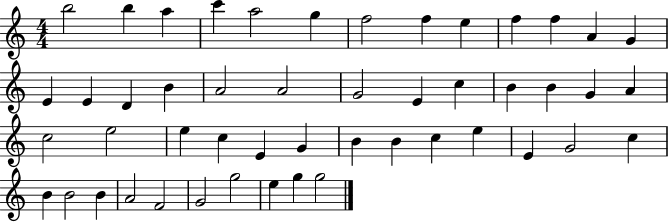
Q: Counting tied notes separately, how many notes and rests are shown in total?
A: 49